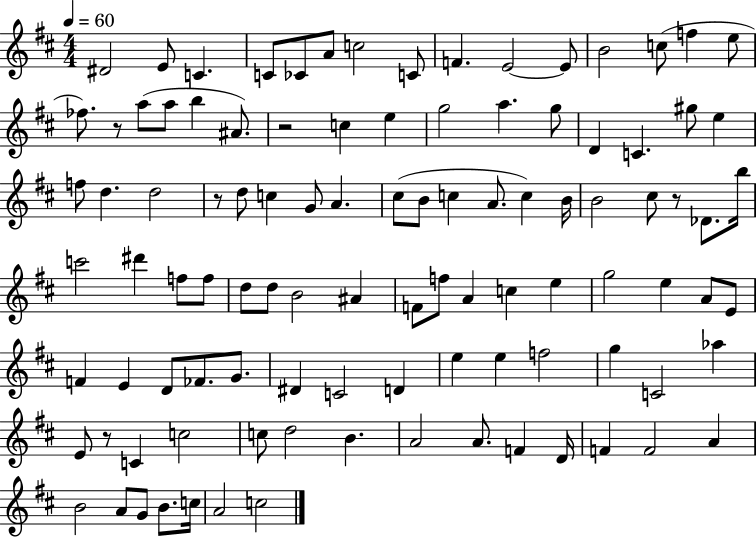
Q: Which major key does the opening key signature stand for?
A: D major